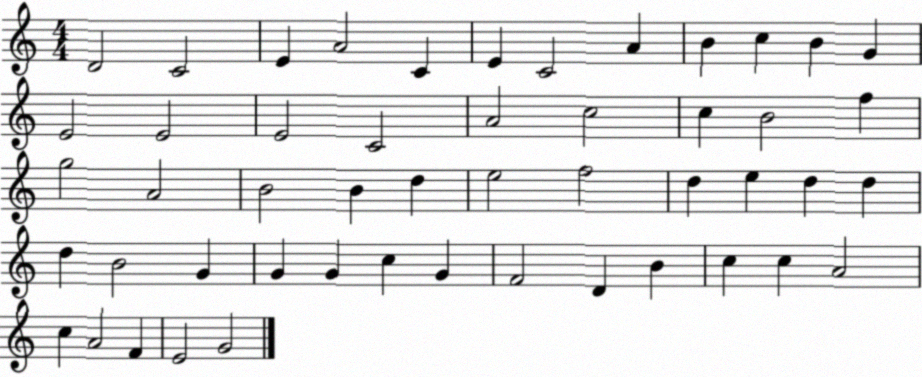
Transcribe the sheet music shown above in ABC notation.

X:1
T:
M:4/4
L:1/8
K:C
D4 C4 | E2 A4 C2 | E2 C4 A2 | B2 c2 B2 G2 |
E4 E4 | E4 C4 | A4 c4 | c2 B4 f2 |
g4 A4 | B4 B2 d2 | e4 f4 | d2 e2 d2 d2 |
d2 B4 G2 | G2 G2 c2 G2 | F4 D2 B2 | c2 c2 A4 |
c2 A4 F2 | E4 G4 |]